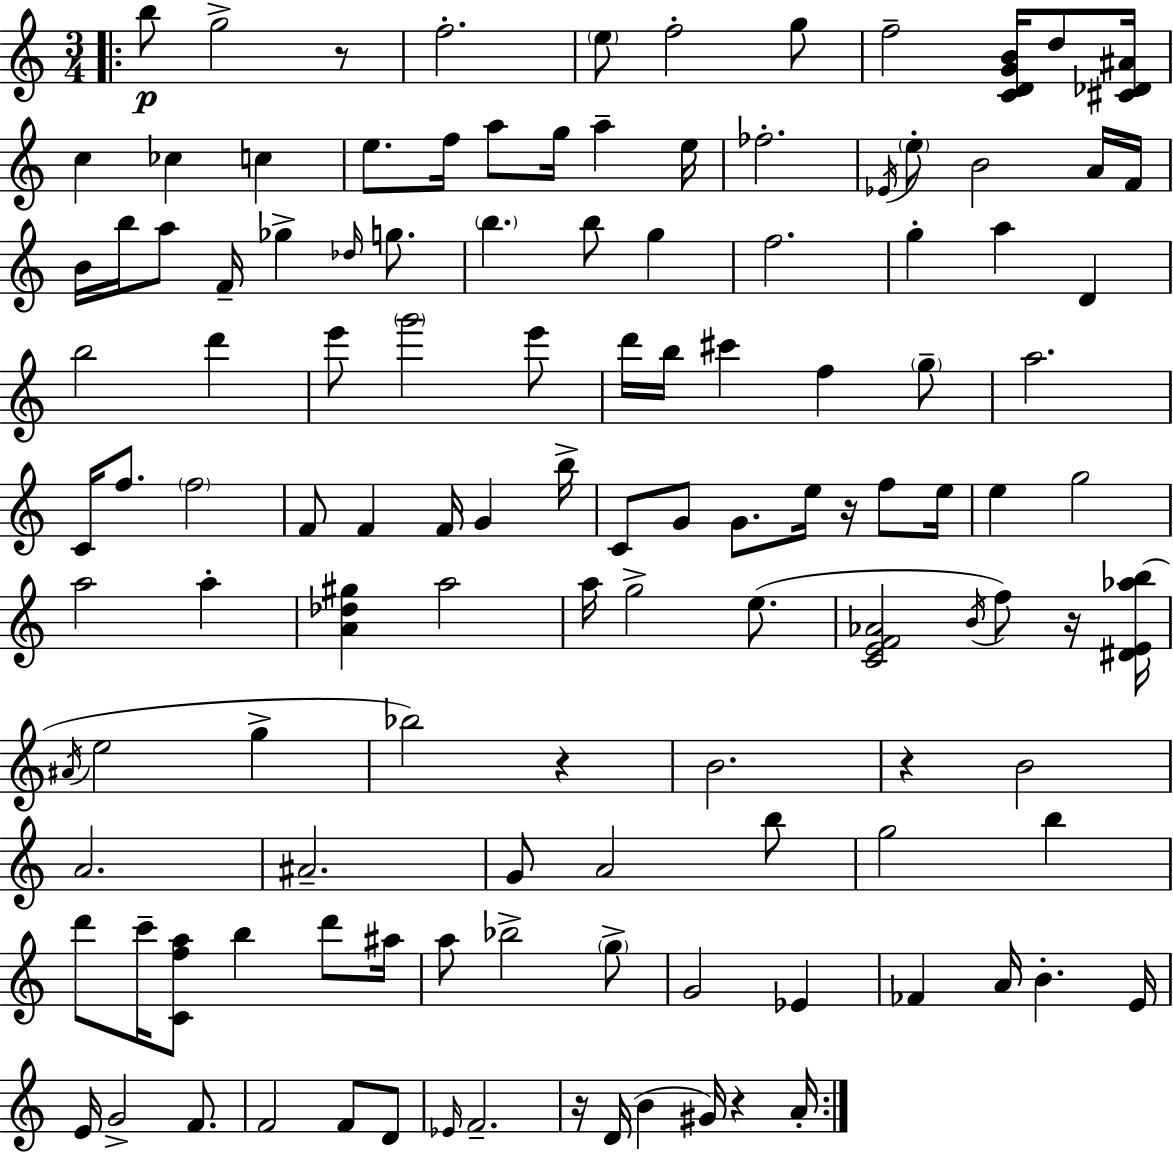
X:1
T:
M:3/4
L:1/8
K:Am
|: !p!b !accent!g4 z | .f6 | e .f4 g | !tenuto!f4 [CDGB]/2 d [^C_D^A]/2 |
c2 _c2 =c2 | e3/2 f/2 a g/2 !tenuto!a2 e/2 | ._f6 | {/_E/2} .=e B4 A/2 F/2 |
B/2 b/2 a !tenuto!F/2 !accent!_g2 {_d/2} =g3/2 | b3 b g2 | f6 | .g2 a2 D2 |
b4 d'2 | e' g'4 e' | d'/2 b/2 ^c'2 f2 !tenuto!g | a6 |
C/2 f3/2 f4 | F F2 F/2 G2 !accent!b/2 | C G G3/2 e/2 z/2 f e/2 | e2 g4 |
a4 .a2 | [A_d^g]2 a4 | a/2 !accent!g4 (e3/2 | [CEF_A]4 {/B/2} f) z/2 ([^DE_ab]/2 |
{/^A/2} e4 !accent!g2 | _b4) z2 | B6 | z2 B4 |
A6 | !tenuto!^A6 | G A4 b | g4 b2 |
d' !tenuto!c'/2 [Cfa] b2 d' ^a/2 | a !accent!_b4 !accent!g | G4 _E2 | _F2 A/2 .B3 E/2 |
E/2 !accent!G4 F3/2 | F4 F D | {_E/2} !tenuto!F6 | z/2 (D/2 B2 ^G/2) z2 .A/2 :|